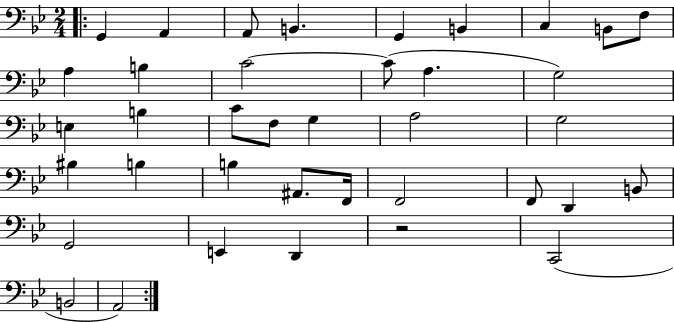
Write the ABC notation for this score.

X:1
T:
M:2/4
L:1/8
K:Bb clef=bass
|: G,,2 A,,2 | A,, =B,,3 | G,,2 =B,,2 | C,2 =B,, F, |
A,2 =B,2 | C4- | (C A,3 | G,4) |
=E,2 =B,2 | C F, G,2 | A,4 | G,4 |
^B,2 =B,2 | =B,2 ^A,,3/2 F,,/2 | F,,4 | F,, D,,2 =B,, |
G,,4 | =E,,2 D,,2 | z4 | (C,,4 |
=B,,4 | A,,4) :|